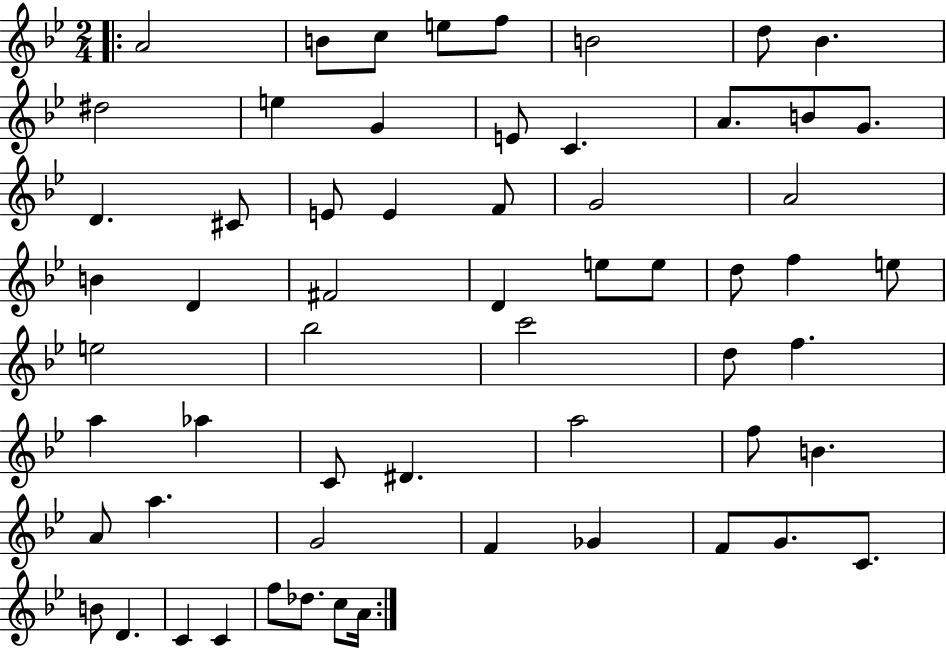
A4/h B4/e C5/e E5/e F5/e B4/h D5/e Bb4/q. D#5/h E5/q G4/q E4/e C4/q. A4/e. B4/e G4/e. D4/q. C#4/e E4/e E4/q F4/e G4/h A4/h B4/q D4/q F#4/h D4/q E5/e E5/e D5/e F5/q E5/e E5/h Bb5/h C6/h D5/e F5/q. A5/q Ab5/q C4/e D#4/q. A5/h F5/e B4/q. A4/e A5/q. G4/h F4/q Gb4/q F4/e G4/e. C4/e. B4/e D4/q. C4/q C4/q F5/e Db5/e. C5/e A4/s